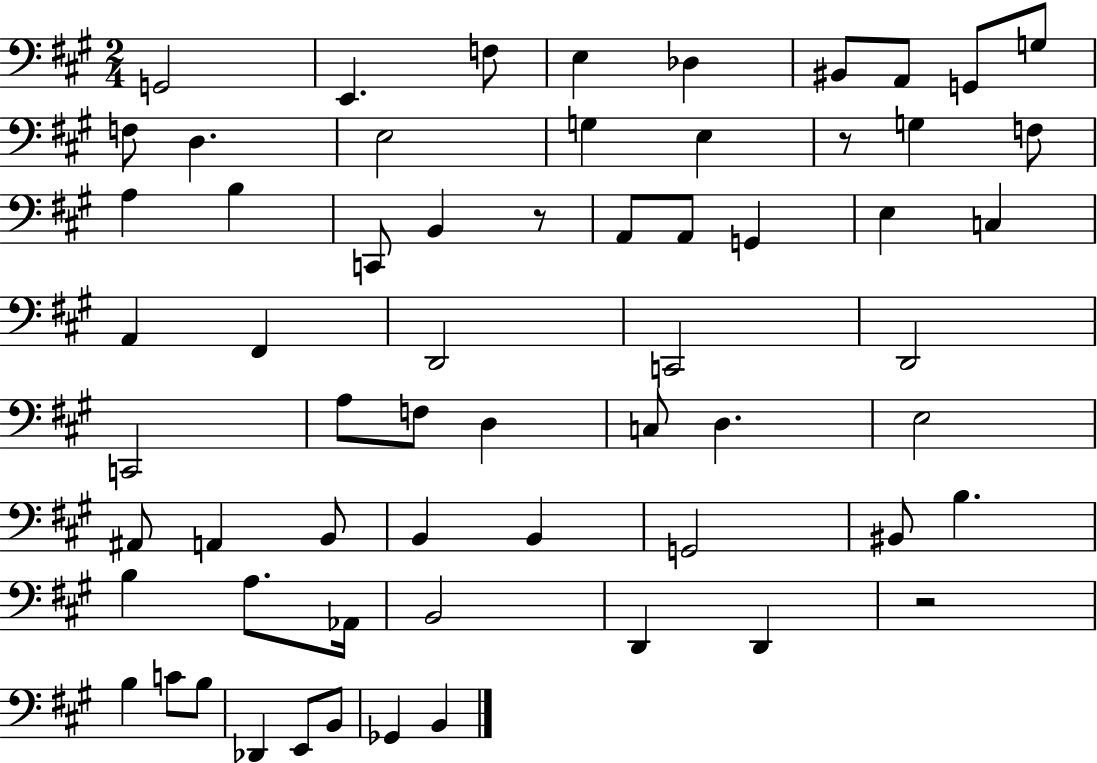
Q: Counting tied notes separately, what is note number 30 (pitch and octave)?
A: D2